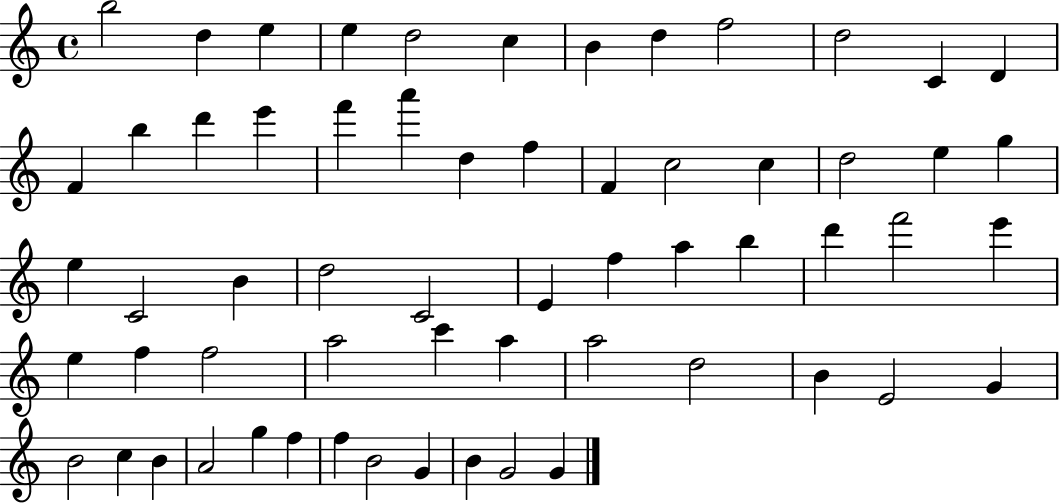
B5/h D5/q E5/q E5/q D5/h C5/q B4/q D5/q F5/h D5/h C4/q D4/q F4/q B5/q D6/q E6/q F6/q A6/q D5/q F5/q F4/q C5/h C5/q D5/h E5/q G5/q E5/q C4/h B4/q D5/h C4/h E4/q F5/q A5/q B5/q D6/q F6/h E6/q E5/q F5/q F5/h A5/h C6/q A5/q A5/h D5/h B4/q E4/h G4/q B4/h C5/q B4/q A4/h G5/q F5/q F5/q B4/h G4/q B4/q G4/h G4/q